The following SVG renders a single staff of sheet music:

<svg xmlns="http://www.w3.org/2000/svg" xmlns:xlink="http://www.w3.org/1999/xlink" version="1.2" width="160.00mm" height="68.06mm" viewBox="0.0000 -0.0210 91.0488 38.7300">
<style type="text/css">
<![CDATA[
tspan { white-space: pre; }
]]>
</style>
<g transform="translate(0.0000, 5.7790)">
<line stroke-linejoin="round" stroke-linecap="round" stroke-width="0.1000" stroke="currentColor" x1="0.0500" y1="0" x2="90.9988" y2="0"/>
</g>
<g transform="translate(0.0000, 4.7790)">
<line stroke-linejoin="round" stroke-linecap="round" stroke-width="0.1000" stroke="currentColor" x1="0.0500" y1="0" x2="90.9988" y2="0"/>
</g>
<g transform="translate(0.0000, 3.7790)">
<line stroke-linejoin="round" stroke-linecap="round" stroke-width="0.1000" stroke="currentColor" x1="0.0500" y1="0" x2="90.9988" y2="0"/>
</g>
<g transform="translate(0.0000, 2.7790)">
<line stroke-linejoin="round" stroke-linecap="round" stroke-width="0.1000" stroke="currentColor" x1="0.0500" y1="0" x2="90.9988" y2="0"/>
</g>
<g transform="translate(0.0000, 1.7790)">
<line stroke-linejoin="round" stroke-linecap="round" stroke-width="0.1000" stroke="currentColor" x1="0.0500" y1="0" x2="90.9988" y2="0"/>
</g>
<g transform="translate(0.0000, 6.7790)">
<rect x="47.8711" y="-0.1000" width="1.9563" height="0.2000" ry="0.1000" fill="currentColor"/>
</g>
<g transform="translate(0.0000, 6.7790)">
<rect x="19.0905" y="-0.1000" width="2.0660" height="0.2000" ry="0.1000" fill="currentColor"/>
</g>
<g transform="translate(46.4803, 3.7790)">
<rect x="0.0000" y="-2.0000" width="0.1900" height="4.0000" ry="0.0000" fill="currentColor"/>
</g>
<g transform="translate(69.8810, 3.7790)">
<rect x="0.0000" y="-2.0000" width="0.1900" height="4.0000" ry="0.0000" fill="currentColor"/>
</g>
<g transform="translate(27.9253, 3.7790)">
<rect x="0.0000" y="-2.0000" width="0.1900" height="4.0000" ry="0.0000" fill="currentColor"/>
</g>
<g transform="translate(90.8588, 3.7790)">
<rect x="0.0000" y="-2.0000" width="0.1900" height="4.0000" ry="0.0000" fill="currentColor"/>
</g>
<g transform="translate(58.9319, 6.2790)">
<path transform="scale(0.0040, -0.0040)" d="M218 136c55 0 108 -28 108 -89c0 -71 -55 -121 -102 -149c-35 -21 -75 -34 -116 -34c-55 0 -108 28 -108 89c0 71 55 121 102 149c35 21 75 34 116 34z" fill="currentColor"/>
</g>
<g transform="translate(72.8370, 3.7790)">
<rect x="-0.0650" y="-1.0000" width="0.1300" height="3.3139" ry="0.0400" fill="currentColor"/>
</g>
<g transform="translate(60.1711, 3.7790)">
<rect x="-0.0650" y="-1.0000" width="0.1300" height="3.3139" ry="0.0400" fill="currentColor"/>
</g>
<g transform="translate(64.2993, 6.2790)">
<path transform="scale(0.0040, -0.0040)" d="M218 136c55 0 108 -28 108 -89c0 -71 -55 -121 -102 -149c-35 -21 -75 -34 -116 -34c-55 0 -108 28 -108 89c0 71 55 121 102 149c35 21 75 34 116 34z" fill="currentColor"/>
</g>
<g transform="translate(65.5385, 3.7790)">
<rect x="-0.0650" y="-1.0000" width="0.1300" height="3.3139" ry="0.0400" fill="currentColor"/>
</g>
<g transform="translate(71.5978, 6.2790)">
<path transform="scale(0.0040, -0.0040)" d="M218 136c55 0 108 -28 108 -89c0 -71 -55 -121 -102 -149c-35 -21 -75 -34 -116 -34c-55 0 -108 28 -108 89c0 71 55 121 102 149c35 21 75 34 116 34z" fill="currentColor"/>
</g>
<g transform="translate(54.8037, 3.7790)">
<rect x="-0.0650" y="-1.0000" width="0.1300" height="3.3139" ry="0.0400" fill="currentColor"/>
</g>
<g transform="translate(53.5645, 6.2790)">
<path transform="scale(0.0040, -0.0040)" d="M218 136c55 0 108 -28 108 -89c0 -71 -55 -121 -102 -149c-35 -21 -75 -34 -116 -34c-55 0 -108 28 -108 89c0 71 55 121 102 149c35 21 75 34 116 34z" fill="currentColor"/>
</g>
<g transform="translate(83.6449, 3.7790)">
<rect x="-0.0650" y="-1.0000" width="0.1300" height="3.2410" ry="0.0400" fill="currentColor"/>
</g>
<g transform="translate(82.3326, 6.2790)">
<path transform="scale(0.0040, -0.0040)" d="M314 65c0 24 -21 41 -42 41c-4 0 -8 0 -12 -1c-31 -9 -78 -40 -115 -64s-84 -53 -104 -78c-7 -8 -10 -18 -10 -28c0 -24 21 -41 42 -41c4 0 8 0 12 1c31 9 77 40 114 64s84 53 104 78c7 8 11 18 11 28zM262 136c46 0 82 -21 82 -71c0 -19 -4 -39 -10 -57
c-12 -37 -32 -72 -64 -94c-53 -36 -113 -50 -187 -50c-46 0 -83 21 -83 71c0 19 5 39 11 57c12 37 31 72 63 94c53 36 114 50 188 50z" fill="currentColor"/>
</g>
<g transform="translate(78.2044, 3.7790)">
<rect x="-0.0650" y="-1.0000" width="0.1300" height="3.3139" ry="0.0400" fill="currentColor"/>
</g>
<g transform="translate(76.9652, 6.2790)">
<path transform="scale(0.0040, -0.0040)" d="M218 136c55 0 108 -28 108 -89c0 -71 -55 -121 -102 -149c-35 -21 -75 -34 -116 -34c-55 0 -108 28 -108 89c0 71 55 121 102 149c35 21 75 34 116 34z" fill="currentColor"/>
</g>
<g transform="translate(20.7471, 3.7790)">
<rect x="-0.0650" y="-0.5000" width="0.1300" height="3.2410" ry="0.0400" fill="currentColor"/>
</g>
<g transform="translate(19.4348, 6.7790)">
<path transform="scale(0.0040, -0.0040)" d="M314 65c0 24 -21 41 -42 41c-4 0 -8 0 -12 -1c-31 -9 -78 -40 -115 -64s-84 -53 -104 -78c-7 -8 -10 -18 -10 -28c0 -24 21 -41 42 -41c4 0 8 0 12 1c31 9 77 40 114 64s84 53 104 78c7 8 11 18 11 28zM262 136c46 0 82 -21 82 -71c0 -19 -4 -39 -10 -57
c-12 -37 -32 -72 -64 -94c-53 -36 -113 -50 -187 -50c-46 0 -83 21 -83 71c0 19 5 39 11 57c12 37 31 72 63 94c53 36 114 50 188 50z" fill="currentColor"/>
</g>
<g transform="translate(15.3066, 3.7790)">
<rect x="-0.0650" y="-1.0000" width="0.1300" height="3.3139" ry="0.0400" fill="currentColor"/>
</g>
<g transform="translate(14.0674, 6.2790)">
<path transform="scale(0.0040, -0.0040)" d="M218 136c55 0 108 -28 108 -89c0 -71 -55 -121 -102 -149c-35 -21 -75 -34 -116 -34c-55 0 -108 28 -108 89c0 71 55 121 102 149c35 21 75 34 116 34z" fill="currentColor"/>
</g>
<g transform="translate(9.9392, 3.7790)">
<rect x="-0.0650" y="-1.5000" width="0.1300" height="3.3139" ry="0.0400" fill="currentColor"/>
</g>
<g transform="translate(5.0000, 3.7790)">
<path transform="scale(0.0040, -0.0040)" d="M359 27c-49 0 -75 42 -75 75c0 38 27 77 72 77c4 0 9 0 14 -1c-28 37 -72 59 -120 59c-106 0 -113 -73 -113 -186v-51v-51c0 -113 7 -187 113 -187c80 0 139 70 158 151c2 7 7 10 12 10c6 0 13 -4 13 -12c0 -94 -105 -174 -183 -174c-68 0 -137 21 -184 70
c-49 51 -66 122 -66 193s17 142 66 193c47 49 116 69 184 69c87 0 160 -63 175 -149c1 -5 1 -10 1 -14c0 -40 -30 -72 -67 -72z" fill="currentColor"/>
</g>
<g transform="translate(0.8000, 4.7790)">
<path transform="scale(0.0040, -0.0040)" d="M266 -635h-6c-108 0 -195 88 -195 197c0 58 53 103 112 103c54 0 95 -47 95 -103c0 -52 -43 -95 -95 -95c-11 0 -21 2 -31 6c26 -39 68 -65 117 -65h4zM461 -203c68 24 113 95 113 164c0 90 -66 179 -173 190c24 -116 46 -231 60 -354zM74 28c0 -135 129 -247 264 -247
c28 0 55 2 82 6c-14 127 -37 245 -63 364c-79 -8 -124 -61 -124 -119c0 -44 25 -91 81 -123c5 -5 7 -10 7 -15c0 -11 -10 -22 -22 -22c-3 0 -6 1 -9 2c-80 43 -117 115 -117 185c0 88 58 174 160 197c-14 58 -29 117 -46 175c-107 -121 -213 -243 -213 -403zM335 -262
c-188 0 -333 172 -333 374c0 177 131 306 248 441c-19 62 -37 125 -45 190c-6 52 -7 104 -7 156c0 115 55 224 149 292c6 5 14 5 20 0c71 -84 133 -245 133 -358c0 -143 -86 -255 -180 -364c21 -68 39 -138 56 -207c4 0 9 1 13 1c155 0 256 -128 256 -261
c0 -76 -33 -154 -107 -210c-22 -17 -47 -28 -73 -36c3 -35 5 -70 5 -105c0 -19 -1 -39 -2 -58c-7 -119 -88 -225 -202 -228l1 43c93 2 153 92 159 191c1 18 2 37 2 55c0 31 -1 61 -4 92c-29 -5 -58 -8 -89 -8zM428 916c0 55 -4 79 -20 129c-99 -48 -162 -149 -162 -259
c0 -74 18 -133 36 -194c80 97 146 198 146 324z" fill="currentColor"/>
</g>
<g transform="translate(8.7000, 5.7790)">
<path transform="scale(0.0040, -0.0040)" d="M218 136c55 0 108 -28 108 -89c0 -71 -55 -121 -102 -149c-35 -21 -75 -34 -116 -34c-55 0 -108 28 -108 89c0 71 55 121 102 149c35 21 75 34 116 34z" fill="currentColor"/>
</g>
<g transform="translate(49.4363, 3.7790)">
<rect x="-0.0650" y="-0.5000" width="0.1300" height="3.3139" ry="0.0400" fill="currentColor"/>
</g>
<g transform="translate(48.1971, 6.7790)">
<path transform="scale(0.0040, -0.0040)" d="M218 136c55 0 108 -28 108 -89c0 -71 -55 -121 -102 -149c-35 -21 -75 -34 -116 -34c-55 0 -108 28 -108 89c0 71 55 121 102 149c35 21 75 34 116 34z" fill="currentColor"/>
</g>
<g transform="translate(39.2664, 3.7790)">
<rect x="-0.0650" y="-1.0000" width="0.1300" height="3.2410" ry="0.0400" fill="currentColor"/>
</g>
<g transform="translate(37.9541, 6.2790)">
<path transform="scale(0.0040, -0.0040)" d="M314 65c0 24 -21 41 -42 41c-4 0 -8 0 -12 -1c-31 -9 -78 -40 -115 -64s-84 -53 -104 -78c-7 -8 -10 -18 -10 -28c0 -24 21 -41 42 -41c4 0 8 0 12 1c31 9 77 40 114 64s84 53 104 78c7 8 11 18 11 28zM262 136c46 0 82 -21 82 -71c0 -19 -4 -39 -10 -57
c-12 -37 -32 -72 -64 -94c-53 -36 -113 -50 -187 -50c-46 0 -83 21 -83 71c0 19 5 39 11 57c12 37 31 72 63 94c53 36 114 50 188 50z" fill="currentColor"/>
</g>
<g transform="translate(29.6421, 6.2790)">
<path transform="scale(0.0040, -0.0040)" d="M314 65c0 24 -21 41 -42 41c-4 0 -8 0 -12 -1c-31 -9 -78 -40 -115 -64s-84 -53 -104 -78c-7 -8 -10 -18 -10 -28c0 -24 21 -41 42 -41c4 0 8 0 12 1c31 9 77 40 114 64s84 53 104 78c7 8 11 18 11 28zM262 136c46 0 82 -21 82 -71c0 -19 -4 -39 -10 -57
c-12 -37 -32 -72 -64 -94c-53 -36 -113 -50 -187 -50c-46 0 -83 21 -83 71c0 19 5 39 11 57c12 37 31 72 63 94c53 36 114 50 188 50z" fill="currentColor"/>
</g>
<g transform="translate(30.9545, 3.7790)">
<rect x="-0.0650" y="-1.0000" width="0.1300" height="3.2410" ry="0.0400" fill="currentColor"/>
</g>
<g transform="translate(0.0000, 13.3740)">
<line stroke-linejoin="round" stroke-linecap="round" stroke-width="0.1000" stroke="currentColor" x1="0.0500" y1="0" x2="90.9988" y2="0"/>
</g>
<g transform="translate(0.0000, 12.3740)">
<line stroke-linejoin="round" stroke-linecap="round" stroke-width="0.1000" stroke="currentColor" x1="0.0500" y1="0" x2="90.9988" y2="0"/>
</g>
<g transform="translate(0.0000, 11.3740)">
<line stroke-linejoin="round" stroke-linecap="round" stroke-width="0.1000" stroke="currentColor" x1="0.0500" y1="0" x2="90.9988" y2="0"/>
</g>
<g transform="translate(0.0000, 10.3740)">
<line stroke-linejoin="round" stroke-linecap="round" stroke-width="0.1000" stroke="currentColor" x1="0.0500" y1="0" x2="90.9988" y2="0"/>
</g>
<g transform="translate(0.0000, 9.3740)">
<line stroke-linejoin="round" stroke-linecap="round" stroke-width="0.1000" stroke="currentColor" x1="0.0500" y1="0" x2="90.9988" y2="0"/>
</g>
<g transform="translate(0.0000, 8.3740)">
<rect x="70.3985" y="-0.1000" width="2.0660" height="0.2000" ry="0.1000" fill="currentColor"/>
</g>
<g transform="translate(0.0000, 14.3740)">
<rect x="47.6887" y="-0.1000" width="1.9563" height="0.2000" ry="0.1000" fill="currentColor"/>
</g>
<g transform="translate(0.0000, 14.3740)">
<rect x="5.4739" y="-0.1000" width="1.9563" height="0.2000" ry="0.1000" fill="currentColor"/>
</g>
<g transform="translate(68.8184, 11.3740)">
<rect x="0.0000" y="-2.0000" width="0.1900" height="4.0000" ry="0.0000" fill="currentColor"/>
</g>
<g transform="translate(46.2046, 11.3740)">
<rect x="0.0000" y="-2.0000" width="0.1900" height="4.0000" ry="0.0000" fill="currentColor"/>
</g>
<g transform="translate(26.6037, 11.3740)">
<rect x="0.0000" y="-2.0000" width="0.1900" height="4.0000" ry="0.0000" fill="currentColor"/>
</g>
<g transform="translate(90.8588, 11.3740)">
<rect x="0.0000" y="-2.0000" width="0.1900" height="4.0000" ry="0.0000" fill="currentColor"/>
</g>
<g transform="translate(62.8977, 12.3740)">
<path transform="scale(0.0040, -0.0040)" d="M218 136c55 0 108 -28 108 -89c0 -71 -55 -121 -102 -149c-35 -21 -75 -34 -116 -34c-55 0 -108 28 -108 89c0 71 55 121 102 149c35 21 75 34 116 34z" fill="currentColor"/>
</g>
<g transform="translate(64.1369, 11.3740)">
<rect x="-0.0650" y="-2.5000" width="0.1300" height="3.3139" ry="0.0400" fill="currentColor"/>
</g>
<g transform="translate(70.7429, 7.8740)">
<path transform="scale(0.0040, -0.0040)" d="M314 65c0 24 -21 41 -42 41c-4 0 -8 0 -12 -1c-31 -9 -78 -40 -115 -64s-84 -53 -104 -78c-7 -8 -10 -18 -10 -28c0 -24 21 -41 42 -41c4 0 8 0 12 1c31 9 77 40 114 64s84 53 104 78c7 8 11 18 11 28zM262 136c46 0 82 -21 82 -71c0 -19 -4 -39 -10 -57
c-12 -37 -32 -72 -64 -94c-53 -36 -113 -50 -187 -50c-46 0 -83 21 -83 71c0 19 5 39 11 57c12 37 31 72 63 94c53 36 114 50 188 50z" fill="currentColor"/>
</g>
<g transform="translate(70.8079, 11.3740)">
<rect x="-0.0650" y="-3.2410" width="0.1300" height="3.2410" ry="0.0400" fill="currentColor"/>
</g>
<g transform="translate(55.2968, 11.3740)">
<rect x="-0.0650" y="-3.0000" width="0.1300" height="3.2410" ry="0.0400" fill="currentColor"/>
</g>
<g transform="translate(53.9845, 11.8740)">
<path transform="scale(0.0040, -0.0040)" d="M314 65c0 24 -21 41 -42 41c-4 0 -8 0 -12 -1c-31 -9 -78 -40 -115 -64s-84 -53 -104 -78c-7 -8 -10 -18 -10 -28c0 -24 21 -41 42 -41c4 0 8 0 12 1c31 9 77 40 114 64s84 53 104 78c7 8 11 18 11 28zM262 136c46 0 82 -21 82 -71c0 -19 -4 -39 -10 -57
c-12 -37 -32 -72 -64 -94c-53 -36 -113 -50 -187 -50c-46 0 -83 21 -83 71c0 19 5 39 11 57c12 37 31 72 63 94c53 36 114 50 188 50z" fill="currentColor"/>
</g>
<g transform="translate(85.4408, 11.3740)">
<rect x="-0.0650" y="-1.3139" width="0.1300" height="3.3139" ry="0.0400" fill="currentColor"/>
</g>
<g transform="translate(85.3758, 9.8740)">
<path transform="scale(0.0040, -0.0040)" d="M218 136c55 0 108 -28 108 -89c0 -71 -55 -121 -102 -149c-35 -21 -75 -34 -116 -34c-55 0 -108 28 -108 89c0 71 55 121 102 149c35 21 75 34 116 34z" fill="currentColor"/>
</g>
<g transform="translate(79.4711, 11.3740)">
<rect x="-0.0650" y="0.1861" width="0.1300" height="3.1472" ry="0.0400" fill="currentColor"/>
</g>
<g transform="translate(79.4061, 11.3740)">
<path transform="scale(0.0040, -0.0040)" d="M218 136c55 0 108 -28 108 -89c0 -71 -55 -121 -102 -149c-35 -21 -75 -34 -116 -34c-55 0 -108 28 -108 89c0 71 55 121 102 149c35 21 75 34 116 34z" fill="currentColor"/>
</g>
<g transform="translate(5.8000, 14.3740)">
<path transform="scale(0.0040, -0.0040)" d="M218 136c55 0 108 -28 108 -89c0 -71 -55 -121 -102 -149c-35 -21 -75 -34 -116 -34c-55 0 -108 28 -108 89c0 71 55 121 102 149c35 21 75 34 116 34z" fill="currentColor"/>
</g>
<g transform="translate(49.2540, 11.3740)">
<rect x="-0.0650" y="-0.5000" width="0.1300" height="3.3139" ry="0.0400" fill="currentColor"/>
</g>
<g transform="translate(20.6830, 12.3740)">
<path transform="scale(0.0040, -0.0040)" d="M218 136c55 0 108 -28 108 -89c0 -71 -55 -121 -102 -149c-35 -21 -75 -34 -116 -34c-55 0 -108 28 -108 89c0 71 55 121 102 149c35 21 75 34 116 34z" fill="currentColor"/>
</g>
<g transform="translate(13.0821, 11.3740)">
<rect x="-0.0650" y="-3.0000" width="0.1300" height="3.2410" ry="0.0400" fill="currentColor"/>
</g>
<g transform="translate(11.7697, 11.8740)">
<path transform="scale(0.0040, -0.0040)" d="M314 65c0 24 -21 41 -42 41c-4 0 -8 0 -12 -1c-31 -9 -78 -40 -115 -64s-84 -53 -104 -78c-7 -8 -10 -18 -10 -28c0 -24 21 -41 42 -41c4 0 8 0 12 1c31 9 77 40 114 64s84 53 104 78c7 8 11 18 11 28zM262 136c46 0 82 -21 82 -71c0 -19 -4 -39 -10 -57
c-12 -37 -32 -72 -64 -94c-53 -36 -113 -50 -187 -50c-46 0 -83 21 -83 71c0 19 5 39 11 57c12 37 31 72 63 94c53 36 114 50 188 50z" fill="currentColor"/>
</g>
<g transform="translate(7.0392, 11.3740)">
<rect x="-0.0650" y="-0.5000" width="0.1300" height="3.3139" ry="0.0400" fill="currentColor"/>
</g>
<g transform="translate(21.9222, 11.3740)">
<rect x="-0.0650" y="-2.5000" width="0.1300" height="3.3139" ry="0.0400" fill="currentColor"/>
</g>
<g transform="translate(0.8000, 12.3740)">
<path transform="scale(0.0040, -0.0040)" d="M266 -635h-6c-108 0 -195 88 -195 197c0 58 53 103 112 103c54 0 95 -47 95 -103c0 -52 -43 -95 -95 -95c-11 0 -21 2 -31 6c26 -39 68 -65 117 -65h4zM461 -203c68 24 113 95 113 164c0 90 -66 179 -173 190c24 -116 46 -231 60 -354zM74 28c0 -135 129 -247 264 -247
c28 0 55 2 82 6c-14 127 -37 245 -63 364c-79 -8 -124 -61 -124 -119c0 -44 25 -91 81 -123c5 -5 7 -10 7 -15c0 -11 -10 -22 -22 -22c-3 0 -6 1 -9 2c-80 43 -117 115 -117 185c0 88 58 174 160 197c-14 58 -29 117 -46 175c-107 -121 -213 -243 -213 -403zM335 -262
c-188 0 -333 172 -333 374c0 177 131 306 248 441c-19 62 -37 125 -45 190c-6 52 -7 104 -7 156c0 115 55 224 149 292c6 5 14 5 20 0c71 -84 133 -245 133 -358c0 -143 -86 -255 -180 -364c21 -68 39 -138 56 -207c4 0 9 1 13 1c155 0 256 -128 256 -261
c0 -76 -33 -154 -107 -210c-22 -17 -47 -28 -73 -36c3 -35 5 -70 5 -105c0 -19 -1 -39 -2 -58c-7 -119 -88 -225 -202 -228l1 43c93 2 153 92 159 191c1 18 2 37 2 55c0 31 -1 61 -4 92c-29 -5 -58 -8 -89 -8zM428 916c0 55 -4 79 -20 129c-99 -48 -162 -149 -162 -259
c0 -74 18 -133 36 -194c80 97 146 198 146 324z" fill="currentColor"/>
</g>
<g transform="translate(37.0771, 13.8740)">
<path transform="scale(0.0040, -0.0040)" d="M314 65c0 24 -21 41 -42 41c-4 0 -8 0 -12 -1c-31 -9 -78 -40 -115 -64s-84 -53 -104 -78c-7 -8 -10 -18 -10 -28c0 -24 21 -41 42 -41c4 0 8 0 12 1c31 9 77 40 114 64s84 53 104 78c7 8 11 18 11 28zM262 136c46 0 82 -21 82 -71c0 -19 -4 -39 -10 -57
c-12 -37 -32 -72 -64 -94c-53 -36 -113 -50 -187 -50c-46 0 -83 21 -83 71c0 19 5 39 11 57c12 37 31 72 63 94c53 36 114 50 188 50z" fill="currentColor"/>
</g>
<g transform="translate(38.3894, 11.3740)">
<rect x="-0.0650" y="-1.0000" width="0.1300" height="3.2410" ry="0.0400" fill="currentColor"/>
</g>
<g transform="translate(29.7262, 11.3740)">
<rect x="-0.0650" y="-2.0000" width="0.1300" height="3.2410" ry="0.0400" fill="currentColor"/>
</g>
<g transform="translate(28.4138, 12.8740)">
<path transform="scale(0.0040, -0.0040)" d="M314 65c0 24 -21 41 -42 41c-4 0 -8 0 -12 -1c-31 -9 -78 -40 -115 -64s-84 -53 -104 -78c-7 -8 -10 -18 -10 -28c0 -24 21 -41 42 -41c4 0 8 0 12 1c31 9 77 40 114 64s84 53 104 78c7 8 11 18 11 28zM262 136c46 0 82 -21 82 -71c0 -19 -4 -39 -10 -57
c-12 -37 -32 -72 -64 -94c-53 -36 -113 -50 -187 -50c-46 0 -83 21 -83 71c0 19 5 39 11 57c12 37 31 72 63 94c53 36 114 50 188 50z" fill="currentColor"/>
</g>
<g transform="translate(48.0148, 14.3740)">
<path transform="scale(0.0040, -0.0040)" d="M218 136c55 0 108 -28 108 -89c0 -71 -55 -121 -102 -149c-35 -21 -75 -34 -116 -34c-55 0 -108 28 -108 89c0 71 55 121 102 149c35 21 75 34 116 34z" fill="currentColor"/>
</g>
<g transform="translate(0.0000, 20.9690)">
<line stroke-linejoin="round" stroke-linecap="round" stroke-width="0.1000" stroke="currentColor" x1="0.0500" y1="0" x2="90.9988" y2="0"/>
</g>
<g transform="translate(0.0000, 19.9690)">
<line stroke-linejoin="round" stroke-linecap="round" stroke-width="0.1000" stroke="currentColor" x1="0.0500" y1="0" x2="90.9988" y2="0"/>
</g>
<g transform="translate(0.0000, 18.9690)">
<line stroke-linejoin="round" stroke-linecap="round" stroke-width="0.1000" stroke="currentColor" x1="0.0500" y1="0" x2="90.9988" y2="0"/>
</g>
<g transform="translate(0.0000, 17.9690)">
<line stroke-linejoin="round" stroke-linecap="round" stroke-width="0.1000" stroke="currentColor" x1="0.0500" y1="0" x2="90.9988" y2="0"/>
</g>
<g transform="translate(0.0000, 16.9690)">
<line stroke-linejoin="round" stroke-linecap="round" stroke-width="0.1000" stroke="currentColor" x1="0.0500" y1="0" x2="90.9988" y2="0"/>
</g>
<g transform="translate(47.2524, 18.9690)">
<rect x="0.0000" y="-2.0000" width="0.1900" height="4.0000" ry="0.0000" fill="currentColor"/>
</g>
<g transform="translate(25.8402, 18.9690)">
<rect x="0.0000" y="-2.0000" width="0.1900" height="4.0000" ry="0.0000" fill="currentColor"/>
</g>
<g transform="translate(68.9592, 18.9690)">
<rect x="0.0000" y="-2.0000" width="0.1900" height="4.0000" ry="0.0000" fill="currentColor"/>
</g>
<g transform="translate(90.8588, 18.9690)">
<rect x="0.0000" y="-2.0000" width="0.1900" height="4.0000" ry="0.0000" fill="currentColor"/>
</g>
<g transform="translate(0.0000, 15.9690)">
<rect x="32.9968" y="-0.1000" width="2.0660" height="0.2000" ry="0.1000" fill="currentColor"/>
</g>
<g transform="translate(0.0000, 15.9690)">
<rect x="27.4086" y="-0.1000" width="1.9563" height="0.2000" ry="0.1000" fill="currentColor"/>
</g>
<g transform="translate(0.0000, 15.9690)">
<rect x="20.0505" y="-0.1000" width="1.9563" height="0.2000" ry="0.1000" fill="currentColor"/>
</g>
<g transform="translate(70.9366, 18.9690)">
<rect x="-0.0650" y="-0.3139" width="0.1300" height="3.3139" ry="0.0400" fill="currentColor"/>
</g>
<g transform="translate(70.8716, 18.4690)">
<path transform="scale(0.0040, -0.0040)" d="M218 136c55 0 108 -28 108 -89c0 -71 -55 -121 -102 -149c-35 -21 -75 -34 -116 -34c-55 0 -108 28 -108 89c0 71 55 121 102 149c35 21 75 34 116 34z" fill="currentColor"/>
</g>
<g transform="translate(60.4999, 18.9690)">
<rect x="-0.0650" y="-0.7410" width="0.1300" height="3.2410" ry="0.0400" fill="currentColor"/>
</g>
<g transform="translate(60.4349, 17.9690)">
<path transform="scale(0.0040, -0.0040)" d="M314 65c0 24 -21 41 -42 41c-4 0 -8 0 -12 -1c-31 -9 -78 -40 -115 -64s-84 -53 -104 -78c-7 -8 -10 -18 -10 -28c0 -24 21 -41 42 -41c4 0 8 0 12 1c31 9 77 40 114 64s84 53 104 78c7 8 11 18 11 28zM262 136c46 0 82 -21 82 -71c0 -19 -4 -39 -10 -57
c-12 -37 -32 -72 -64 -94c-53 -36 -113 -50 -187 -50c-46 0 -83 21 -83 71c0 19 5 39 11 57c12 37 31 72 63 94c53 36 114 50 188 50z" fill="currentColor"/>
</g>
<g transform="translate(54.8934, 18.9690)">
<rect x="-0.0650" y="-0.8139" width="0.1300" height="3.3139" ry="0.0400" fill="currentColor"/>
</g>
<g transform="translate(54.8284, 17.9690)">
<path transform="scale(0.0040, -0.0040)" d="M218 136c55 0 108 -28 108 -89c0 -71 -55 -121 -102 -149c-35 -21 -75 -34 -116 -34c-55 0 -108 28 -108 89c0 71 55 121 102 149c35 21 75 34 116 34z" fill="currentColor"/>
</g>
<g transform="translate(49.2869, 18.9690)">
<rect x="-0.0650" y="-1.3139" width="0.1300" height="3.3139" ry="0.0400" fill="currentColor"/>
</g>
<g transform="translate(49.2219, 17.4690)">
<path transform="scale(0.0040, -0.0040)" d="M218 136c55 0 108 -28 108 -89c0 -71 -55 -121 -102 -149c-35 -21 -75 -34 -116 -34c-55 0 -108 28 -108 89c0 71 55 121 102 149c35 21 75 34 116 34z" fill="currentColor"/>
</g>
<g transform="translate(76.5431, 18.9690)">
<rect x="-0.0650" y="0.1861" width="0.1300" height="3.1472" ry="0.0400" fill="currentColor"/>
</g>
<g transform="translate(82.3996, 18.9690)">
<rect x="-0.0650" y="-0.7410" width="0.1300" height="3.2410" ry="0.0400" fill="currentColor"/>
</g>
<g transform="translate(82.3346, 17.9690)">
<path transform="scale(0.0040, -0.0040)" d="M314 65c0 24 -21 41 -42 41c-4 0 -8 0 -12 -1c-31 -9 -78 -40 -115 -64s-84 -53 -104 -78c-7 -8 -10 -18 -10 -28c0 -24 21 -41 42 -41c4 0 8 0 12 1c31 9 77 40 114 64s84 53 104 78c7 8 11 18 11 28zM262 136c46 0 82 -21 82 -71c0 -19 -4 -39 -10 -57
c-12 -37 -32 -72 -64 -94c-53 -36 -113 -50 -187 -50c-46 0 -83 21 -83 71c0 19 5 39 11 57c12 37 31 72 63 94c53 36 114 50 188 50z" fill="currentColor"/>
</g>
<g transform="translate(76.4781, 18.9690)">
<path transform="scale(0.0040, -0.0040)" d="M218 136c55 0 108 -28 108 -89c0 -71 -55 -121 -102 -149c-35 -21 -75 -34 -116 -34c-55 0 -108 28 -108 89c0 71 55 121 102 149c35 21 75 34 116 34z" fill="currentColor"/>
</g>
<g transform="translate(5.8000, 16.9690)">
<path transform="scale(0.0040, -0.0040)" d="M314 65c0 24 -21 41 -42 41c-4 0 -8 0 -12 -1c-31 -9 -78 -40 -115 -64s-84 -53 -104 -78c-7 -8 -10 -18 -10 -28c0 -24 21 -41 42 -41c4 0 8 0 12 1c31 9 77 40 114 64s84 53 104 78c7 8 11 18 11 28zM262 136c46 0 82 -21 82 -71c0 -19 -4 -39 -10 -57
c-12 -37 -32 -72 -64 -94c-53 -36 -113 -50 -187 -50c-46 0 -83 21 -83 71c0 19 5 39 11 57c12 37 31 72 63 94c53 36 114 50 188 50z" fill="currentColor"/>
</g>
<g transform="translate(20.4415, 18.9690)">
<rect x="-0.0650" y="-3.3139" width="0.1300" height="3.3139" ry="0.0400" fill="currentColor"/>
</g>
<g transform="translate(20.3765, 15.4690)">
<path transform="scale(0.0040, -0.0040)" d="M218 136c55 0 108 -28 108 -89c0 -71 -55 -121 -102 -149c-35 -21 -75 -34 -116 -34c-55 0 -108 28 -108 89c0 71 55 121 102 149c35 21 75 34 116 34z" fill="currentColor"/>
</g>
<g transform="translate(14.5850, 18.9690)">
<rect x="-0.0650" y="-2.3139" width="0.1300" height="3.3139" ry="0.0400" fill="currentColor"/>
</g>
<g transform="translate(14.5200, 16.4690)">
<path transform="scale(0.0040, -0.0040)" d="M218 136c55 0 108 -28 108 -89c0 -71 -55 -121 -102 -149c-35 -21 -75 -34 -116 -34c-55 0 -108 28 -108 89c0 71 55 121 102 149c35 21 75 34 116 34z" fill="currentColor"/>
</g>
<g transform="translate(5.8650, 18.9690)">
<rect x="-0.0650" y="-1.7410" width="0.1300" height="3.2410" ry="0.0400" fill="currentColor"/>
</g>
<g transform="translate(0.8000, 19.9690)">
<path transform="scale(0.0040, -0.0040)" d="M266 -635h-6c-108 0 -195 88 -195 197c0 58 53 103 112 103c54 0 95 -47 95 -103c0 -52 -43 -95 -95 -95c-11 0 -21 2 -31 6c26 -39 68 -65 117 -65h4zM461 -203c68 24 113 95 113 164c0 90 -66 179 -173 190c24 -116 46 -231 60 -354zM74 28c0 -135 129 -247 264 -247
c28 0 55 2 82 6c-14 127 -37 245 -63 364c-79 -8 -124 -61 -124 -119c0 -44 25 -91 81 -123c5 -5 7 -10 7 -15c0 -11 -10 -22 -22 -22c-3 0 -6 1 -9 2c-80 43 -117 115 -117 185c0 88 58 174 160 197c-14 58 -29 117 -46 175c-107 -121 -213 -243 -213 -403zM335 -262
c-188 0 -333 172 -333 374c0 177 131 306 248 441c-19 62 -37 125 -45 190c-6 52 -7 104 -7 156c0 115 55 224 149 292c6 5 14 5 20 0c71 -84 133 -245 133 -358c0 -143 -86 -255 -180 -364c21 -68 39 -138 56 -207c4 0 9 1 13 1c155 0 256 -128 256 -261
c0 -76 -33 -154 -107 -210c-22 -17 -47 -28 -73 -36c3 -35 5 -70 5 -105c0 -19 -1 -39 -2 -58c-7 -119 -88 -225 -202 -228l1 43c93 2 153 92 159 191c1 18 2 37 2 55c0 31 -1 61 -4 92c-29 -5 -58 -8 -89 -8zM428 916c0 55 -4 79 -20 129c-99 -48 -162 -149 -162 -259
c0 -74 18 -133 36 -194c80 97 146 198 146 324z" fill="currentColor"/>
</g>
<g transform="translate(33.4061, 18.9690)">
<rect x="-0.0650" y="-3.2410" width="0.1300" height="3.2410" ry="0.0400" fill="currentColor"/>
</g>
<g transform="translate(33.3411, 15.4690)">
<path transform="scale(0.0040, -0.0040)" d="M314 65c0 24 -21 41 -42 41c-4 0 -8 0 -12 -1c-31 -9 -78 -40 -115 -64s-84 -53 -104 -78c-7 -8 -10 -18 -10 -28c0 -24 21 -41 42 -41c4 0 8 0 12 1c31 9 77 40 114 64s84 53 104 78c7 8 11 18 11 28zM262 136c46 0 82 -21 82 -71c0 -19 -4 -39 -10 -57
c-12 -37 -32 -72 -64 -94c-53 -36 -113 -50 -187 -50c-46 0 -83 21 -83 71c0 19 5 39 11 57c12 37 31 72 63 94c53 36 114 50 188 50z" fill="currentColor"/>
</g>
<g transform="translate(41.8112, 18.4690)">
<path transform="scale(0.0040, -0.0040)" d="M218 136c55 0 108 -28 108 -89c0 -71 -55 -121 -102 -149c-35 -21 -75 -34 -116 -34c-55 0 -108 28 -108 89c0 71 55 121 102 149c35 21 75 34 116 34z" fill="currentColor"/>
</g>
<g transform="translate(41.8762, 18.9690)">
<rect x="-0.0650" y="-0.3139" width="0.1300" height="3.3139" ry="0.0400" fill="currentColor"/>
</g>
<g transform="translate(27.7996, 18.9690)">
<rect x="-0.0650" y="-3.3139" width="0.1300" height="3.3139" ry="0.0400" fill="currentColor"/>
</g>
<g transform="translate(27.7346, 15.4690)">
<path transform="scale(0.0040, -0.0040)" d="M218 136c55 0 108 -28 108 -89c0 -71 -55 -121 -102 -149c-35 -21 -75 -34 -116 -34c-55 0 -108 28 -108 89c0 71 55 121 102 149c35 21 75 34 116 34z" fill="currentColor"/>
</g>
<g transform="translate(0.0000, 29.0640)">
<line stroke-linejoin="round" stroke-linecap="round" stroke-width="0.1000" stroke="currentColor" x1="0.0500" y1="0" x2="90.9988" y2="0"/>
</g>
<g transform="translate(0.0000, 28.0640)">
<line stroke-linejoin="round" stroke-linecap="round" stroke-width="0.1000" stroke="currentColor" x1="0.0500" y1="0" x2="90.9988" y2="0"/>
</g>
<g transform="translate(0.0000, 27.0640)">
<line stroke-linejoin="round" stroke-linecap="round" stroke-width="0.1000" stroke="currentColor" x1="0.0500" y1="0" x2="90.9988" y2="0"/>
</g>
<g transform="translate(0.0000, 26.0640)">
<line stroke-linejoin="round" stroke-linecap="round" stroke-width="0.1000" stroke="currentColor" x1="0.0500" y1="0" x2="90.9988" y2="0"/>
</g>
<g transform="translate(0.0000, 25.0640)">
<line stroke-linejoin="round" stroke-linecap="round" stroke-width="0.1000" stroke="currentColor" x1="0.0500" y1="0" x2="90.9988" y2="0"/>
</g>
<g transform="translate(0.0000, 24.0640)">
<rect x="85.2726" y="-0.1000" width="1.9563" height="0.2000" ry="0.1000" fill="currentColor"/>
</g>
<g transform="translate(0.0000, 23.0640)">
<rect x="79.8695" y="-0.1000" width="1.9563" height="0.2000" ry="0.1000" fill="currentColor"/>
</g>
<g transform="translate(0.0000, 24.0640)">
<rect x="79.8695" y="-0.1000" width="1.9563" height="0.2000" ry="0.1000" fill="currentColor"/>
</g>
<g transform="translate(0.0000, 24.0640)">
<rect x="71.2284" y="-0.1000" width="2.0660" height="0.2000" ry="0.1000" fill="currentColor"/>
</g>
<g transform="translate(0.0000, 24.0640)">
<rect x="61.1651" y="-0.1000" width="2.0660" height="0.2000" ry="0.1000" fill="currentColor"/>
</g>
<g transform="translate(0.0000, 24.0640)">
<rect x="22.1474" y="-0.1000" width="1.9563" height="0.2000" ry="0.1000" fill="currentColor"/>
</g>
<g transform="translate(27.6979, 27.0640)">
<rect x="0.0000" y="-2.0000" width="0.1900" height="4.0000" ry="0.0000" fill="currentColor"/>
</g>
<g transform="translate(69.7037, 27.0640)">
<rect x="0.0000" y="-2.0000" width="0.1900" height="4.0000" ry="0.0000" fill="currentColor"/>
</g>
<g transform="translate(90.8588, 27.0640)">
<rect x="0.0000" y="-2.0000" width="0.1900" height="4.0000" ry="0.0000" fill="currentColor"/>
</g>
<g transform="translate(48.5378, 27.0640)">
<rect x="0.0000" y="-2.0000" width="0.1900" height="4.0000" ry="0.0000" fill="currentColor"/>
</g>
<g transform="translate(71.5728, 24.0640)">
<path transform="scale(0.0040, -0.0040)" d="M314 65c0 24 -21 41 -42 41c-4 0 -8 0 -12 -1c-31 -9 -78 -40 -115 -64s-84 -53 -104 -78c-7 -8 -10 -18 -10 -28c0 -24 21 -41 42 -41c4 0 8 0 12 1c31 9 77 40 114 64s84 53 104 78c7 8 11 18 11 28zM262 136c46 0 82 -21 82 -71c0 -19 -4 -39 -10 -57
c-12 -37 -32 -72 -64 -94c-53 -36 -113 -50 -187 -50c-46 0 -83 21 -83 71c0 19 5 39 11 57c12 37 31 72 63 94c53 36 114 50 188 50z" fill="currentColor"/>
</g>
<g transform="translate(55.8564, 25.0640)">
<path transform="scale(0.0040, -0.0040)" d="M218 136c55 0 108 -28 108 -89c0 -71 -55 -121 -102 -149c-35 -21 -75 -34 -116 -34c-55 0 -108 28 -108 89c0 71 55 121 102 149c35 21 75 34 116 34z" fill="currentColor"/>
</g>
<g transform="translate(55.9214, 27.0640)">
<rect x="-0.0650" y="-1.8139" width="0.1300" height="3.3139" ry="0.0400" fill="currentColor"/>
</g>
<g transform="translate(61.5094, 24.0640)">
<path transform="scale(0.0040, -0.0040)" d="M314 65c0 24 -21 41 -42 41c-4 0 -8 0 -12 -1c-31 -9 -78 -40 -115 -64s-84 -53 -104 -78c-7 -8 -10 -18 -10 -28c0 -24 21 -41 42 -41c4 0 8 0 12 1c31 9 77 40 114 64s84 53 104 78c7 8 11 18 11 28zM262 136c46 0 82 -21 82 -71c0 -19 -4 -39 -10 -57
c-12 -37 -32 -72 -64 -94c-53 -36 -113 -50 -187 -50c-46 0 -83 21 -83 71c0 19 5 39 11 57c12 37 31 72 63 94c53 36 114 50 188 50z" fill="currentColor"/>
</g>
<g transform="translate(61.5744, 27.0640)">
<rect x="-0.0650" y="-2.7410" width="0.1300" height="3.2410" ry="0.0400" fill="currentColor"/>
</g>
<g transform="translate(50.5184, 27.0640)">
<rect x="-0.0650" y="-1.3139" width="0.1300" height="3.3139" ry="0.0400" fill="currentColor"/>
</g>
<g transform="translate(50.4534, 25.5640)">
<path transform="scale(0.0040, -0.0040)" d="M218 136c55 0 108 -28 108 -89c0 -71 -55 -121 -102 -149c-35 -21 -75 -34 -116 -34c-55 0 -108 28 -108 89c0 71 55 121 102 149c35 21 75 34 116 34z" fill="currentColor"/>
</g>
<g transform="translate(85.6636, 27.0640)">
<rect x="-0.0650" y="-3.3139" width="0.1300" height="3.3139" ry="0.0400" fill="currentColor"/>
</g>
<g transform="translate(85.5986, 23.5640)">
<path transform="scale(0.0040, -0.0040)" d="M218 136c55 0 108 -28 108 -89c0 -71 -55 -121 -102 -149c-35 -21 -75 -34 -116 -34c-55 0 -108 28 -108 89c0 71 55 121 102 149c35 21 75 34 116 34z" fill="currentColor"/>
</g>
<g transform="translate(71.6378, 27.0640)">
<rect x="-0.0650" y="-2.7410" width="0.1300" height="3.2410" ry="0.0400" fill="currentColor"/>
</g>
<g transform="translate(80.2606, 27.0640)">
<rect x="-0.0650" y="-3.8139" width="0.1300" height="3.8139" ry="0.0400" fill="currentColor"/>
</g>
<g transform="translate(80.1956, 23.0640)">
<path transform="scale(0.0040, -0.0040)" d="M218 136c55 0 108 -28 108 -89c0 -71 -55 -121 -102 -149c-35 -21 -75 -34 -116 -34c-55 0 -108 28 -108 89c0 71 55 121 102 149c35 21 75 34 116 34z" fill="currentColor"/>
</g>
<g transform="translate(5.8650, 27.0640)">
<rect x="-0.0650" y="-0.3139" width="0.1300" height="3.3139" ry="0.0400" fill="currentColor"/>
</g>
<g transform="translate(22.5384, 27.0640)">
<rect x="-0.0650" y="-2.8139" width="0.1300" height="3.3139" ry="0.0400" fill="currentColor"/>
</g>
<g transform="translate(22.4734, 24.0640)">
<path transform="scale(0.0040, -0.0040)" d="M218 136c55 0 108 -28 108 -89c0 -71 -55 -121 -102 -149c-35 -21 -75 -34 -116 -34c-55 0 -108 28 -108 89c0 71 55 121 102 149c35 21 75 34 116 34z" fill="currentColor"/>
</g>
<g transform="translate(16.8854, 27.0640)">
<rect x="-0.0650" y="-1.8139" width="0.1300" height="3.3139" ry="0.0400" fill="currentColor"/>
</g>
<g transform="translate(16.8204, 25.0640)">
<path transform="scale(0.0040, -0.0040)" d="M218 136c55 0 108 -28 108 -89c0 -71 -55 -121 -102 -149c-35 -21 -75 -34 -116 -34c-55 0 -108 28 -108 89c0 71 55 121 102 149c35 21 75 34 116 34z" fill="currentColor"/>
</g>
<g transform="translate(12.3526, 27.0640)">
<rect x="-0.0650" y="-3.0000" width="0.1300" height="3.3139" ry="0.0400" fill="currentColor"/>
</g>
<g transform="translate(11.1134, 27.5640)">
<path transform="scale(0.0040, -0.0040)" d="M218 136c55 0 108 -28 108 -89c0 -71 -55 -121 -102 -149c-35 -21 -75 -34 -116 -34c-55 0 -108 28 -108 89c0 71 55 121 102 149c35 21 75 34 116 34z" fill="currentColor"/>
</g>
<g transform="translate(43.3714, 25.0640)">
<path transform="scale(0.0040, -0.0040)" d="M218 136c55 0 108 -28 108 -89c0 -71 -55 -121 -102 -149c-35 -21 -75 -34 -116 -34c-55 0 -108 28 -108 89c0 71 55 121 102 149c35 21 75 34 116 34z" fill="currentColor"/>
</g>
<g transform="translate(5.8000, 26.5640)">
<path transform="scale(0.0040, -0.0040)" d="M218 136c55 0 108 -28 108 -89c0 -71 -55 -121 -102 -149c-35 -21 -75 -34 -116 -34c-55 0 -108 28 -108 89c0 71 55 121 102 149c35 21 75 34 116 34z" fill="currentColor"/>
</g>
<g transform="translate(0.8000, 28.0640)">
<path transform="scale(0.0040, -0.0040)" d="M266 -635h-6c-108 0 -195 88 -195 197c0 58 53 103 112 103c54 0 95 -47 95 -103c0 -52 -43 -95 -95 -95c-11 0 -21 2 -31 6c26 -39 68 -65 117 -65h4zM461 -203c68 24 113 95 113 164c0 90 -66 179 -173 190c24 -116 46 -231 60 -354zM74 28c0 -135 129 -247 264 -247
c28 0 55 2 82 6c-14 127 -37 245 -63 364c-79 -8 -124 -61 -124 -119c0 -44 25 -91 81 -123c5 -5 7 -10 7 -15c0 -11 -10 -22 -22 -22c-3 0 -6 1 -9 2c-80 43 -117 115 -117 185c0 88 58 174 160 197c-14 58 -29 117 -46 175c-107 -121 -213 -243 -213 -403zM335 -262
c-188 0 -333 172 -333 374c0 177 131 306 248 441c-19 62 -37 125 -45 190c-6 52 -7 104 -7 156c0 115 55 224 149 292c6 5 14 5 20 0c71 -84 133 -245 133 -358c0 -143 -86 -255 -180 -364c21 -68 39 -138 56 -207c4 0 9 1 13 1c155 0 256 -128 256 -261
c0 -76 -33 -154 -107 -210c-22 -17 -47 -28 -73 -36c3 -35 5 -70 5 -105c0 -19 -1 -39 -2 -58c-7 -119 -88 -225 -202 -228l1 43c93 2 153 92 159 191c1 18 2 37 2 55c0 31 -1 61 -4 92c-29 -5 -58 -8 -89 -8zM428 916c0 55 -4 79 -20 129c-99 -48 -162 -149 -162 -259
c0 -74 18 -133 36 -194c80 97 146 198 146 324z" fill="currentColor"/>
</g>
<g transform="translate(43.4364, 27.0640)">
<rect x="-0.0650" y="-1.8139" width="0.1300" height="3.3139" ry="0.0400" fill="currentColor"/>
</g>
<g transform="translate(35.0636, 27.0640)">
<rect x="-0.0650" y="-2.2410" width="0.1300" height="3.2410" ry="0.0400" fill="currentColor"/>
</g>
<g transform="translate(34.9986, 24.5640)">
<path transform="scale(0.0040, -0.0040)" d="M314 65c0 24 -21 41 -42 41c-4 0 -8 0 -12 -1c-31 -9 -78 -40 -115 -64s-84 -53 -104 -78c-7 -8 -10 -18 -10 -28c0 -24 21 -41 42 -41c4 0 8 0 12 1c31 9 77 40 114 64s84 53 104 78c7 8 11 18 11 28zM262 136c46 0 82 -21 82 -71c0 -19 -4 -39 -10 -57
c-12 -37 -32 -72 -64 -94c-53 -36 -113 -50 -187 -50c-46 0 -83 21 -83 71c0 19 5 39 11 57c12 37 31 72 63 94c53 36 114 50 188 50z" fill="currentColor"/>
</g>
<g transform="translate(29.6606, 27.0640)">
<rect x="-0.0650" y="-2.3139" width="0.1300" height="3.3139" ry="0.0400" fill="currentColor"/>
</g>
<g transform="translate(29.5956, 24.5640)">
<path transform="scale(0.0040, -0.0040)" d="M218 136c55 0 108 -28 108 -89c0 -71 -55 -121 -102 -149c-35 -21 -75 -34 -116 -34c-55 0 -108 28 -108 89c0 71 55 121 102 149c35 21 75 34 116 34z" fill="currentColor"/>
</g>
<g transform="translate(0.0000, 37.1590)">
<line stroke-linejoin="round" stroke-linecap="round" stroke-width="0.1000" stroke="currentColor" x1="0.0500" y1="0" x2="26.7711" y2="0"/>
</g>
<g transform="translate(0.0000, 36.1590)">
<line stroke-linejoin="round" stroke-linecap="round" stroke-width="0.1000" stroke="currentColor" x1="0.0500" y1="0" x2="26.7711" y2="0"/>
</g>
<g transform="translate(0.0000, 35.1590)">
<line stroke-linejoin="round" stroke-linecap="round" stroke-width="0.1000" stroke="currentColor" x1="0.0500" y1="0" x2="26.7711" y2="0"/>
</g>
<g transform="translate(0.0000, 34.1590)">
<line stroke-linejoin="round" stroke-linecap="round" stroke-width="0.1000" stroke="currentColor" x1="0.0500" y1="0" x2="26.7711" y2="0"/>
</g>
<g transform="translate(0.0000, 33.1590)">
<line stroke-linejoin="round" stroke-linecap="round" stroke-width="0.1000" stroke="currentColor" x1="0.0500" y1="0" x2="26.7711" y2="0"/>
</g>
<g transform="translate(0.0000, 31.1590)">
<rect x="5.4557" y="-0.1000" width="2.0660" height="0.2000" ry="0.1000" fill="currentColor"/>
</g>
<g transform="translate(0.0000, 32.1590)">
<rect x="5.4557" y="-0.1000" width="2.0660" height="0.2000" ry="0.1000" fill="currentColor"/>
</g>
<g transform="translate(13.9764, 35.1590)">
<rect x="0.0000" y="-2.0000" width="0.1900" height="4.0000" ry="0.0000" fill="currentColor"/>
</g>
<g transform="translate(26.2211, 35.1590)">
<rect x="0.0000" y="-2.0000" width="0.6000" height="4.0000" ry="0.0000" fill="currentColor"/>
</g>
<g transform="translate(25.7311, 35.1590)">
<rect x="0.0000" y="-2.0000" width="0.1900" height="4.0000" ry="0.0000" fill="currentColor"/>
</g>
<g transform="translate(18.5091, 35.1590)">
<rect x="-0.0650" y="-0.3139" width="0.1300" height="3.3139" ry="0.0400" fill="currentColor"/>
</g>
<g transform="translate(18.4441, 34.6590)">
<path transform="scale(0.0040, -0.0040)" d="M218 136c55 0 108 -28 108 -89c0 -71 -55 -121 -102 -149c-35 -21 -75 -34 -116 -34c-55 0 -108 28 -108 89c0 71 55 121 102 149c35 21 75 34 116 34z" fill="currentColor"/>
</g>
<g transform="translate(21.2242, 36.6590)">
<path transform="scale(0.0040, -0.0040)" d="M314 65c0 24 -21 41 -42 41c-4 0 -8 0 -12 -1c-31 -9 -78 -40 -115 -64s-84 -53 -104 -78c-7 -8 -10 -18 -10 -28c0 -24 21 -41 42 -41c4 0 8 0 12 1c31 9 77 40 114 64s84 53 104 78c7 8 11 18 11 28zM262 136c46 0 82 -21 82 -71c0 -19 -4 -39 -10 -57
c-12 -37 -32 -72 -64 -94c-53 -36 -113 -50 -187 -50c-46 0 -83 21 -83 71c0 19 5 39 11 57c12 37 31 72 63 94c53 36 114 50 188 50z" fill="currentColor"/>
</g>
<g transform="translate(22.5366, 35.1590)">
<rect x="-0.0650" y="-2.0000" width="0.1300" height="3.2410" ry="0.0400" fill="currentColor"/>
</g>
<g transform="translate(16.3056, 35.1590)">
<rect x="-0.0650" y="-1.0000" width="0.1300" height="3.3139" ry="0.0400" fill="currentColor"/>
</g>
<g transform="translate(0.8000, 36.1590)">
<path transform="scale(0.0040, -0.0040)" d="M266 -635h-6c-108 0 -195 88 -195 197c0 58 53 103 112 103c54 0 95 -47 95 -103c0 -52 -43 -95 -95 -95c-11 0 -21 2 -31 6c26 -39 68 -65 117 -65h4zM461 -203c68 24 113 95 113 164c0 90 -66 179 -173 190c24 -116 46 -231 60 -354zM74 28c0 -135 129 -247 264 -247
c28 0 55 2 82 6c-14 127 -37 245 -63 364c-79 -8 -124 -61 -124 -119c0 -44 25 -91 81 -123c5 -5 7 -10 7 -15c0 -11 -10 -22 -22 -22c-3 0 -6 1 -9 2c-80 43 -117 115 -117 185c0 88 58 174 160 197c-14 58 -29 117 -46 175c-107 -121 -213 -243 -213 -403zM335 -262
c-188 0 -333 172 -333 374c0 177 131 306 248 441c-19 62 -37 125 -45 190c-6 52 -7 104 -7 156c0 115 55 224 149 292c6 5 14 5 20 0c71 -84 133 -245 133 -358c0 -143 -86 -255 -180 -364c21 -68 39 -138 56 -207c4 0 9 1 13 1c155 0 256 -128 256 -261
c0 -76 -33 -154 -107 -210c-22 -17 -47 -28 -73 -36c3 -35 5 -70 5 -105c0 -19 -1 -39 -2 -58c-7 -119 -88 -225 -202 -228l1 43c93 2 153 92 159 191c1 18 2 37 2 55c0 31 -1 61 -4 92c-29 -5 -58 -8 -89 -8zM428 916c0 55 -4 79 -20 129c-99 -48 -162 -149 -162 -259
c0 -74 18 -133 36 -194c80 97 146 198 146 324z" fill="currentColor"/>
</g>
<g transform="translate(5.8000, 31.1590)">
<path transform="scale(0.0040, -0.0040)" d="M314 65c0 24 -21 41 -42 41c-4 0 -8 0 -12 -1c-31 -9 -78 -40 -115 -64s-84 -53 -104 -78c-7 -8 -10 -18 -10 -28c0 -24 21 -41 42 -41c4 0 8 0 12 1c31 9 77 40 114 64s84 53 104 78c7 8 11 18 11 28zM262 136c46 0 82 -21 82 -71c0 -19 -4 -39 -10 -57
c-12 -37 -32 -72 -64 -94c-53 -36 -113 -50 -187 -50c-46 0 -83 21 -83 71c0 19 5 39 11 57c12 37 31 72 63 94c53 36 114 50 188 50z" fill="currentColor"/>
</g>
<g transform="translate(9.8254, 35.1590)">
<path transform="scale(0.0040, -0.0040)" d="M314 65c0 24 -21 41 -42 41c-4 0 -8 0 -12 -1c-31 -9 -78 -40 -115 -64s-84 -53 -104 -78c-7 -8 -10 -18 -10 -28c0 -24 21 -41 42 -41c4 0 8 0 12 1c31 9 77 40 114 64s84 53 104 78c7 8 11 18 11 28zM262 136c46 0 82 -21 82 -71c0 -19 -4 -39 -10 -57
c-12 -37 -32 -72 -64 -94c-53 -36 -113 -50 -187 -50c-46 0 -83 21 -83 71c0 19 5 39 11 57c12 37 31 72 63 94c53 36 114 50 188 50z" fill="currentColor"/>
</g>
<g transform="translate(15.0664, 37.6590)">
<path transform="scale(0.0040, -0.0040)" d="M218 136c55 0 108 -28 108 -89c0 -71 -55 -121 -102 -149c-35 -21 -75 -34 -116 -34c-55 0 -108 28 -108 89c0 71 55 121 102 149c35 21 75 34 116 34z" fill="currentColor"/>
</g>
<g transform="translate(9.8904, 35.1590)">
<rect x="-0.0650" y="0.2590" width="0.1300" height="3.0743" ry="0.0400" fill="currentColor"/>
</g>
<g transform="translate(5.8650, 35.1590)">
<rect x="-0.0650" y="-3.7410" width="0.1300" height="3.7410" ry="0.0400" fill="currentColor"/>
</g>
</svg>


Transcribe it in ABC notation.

X:1
T:
M:C
L:1/8
K:C
E2 D2 C4 | D4 D4 | C2 D2 D2 D2 | D2 D2 D4 |
C2 A4 G2 | F4 D4 | C2 A4 G2 | b4 B2 e2 |
f4 g2 b2 | b2 b4 c2 | e2 d2 d4 | c2 B2 d4 |
c2 A2 f2 a2 | g2 g4 f2 | e2 f2 a4 | a4 c'2 b2 |
c'4 B4 | D2 c2 F4 |]